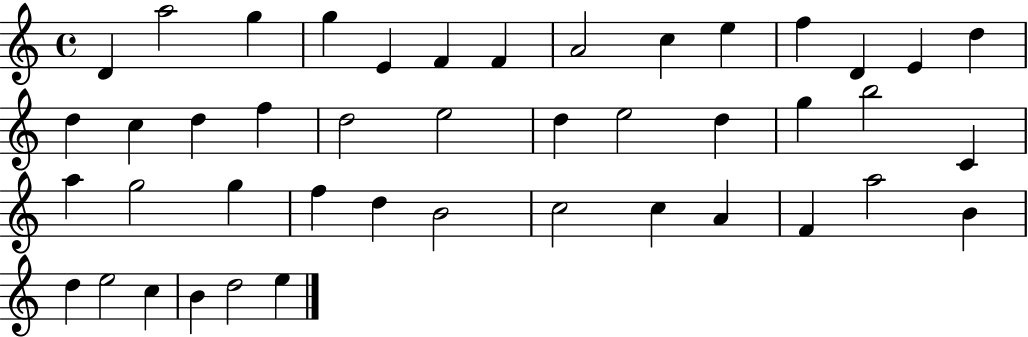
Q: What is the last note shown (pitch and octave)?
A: E5